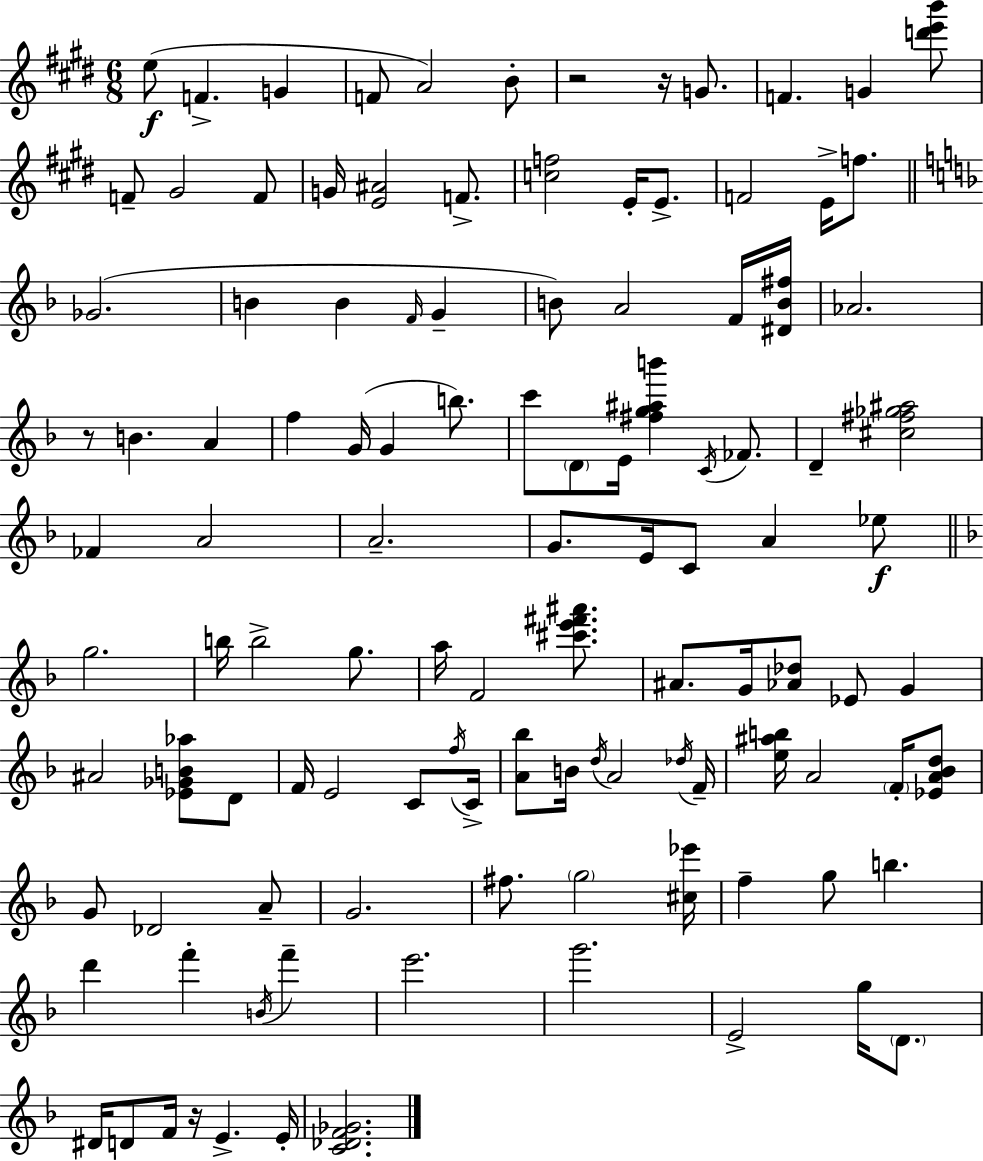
{
  \clef treble
  \numericTimeSignature
  \time 6/8
  \key e \major
  e''8(\f f'4.-> g'4 | f'8 a'2) b'8-. | r2 r16 g'8. | f'4. g'4 <d''' e''' b'''>8 | \break f'8-- gis'2 f'8 | g'16 <e' ais'>2 f'8.-> | <c'' f''>2 e'16-. e'8.-> | f'2 e'16-> f''8. | \break \bar "||" \break \key f \major ges'2.( | b'4 b'4 \grace { f'16 } g'4-- | b'8) a'2 f'16 <dis' b' fis''>16 | aes'2. | \break r8 b'4. a'4 | f''4 g'16( g'4 b''8.) | c'''8 \parenthesize d'8 e'16 <fis'' g'' ais'' b'''>4 \acciaccatura { c'16 } fes'8. | d'4-- <cis'' fis'' ges'' ais''>2 | \break fes'4 a'2 | a'2.-- | g'8. e'16 c'8 a'4 ees''8\f | \bar "||" \break \key d \minor g''2. | b''16 b''2-> g''8. | a''16 f'2 <cis''' e''' fis''' ais'''>8. | ais'8. g'16 <aes' des''>8 ees'8 g'4 | \break ais'2 <ees' ges' b' aes''>8 d'8 | f'16 e'2 c'8 \acciaccatura { f''16 } c'16-> | <a' bes''>8 b'16 \acciaccatura { d''16 } a'2 \acciaccatura { des''16 } f'16-- | <e'' ais'' b''>16 a'2 \parenthesize f'16-. <ees' a' bes' d''>8 | \break g'8 des'2 a'8-- | g'2. | fis''8. \parenthesize g''2 <cis'' ees'''>16 | f''4-- g''8 b''4. | \break d'''4 f'''4-. \acciaccatura { b'16 } f'''4-- | e'''2. | g'''2. | e'2-> g''16 \parenthesize d'8. | \break dis'16 d'8 f'16 r16 e'4.-> e'16-. | <c' des' f' ges'>2. | \bar "|."
}